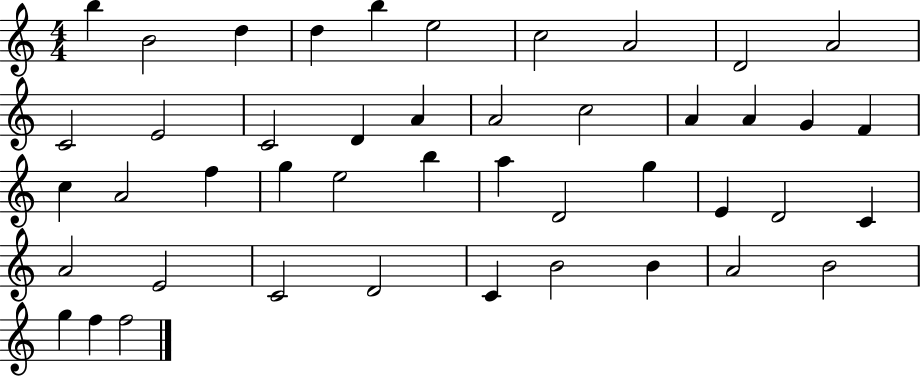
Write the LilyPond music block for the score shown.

{
  \clef treble
  \numericTimeSignature
  \time 4/4
  \key c \major
  b''4 b'2 d''4 | d''4 b''4 e''2 | c''2 a'2 | d'2 a'2 | \break c'2 e'2 | c'2 d'4 a'4 | a'2 c''2 | a'4 a'4 g'4 f'4 | \break c''4 a'2 f''4 | g''4 e''2 b''4 | a''4 d'2 g''4 | e'4 d'2 c'4 | \break a'2 e'2 | c'2 d'2 | c'4 b'2 b'4 | a'2 b'2 | \break g''4 f''4 f''2 | \bar "|."
}